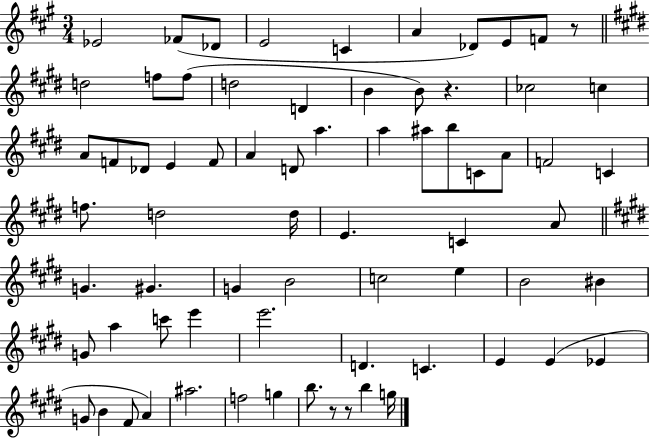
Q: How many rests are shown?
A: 4